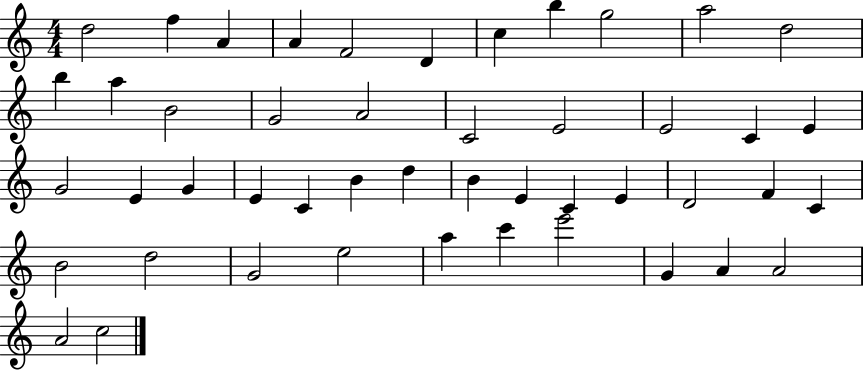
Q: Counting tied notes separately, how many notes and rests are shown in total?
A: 47